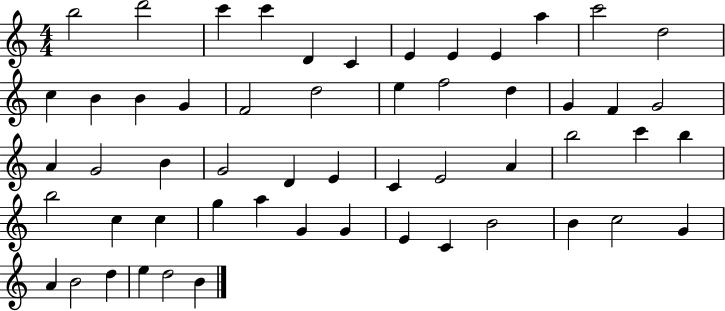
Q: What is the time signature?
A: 4/4